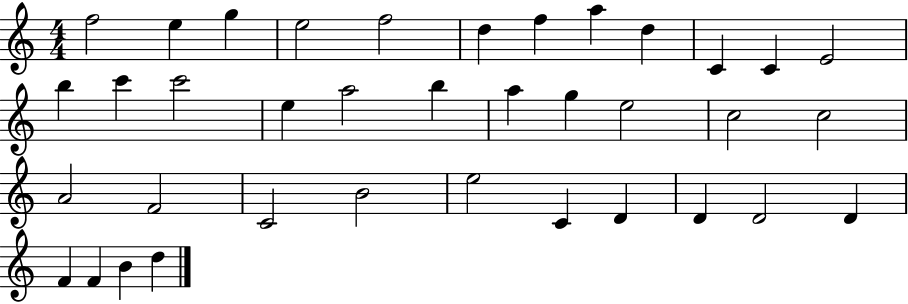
F5/h E5/q G5/q E5/h F5/h D5/q F5/q A5/q D5/q C4/q C4/q E4/h B5/q C6/q C6/h E5/q A5/h B5/q A5/q G5/q E5/h C5/h C5/h A4/h F4/h C4/h B4/h E5/h C4/q D4/q D4/q D4/h D4/q F4/q F4/q B4/q D5/q